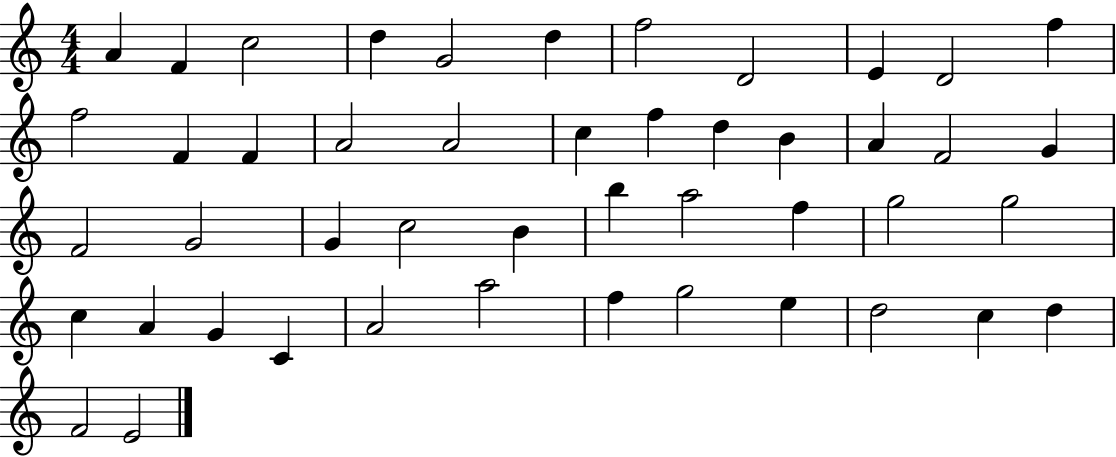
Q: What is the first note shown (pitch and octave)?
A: A4